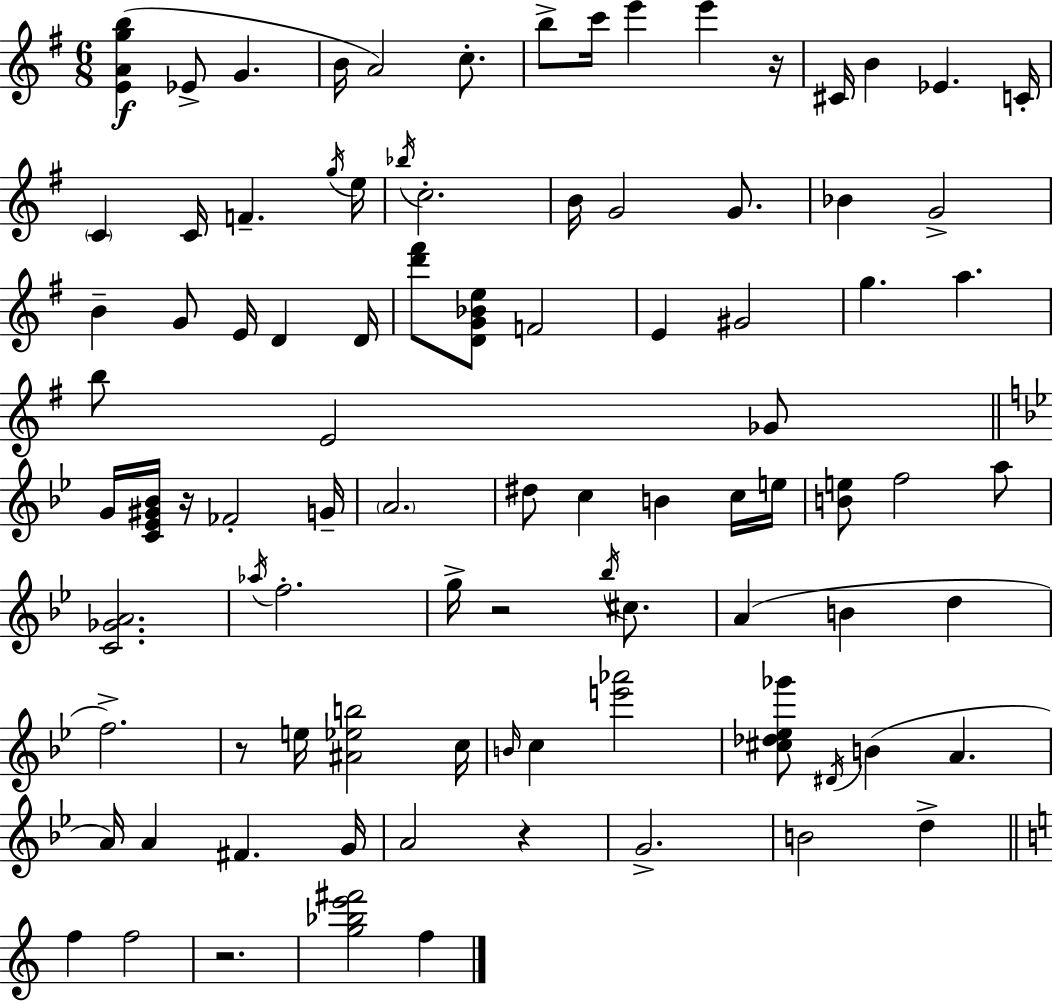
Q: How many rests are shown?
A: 6